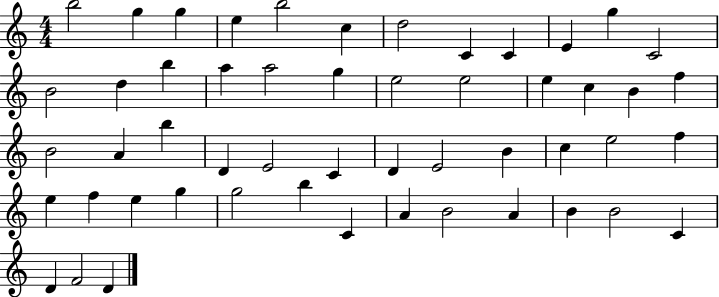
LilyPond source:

{
  \clef treble
  \numericTimeSignature
  \time 4/4
  \key c \major
  b''2 g''4 g''4 | e''4 b''2 c''4 | d''2 c'4 c'4 | e'4 g''4 c'2 | \break b'2 d''4 b''4 | a''4 a''2 g''4 | e''2 e''2 | e''4 c''4 b'4 f''4 | \break b'2 a'4 b''4 | d'4 e'2 c'4 | d'4 e'2 b'4 | c''4 e''2 f''4 | \break e''4 f''4 e''4 g''4 | g''2 b''4 c'4 | a'4 b'2 a'4 | b'4 b'2 c'4 | \break d'4 f'2 d'4 | \bar "|."
}